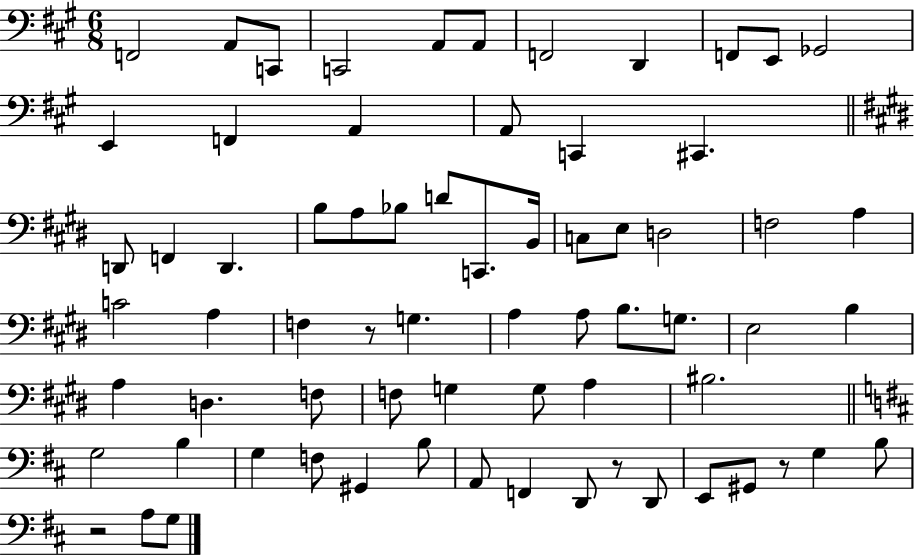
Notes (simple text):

F2/h A2/e C2/e C2/h A2/e A2/e F2/h D2/q F2/e E2/e Gb2/h E2/q F2/q A2/q A2/e C2/q C#2/q. D2/e F2/q D2/q. B3/e A3/e Bb3/e D4/e C2/e. B2/s C3/e E3/e D3/h F3/h A3/q C4/h A3/q F3/q R/e G3/q. A3/q A3/e B3/e. G3/e. E3/h B3/q A3/q D3/q. F3/e F3/e G3/q G3/e A3/q B#3/h. G3/h B3/q G3/q F3/e G#2/q B3/e A2/e F2/q D2/e R/e D2/e E2/e G#2/e R/e G3/q B3/e R/h A3/e G3/e